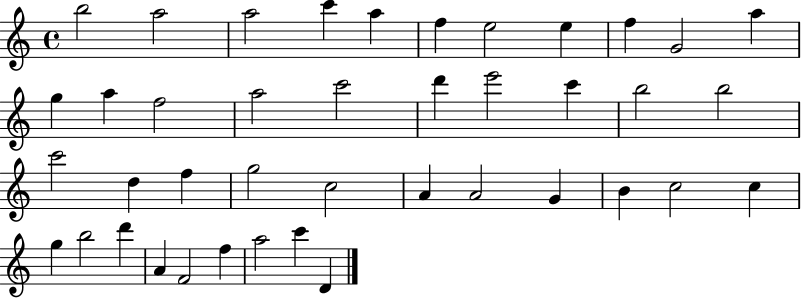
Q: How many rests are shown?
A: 0